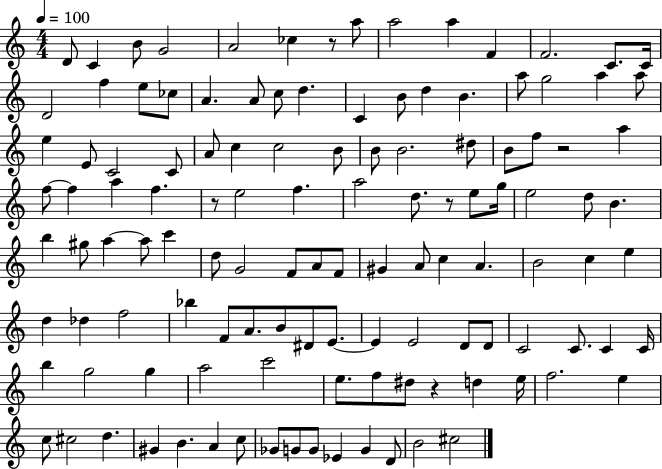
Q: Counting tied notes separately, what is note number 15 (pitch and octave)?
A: F5